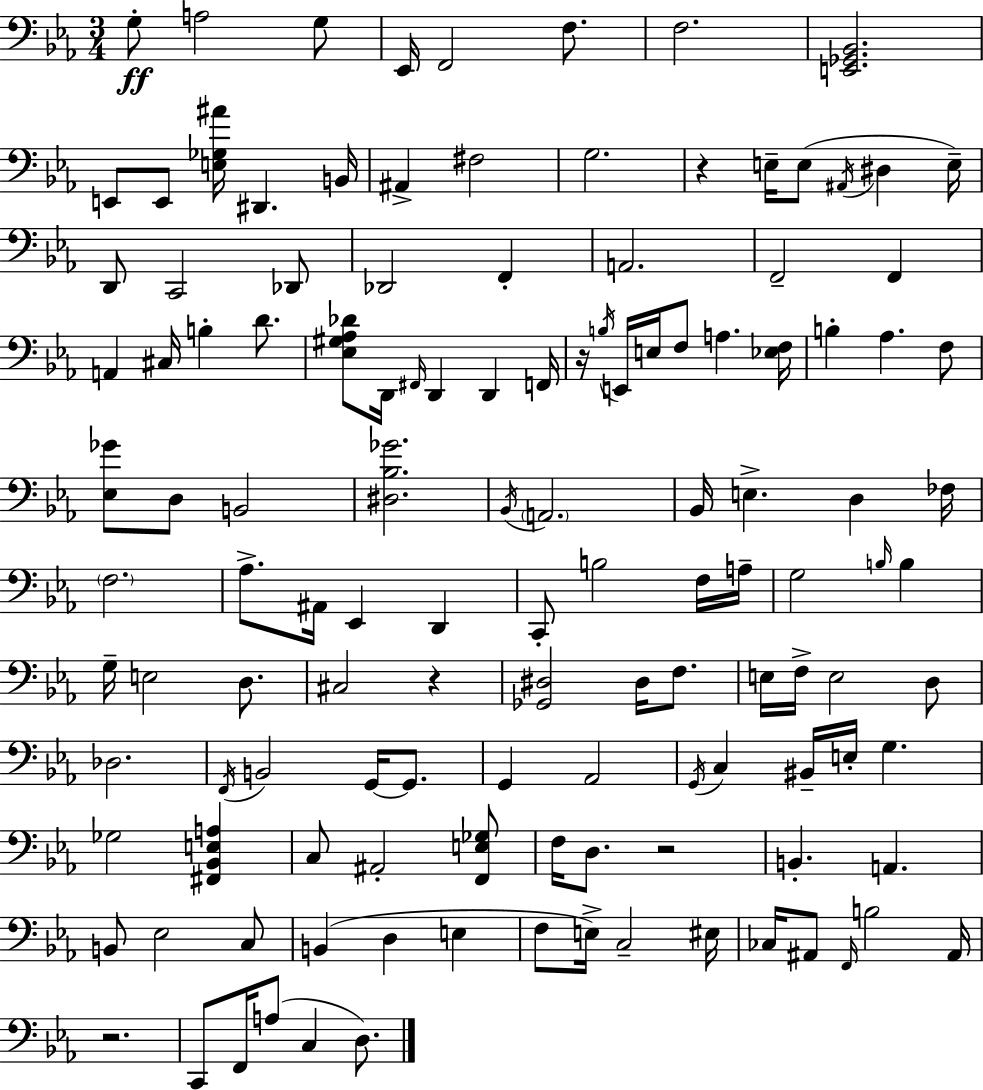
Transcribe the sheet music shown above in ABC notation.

X:1
T:
M:3/4
L:1/8
K:Eb clef=bass
!ff!.G, =A,4 G, | E,,/2 F,,4 F,3/2 | F,6 | [=E,,_G,,B,,]6 |
=E,, =E,, [=E,_G,^A]/2 ^D,,3 =B,,/2 | !accent!^A,,2 ^F,4 | G,6 | z2 !tenuto!=E,/2 (=E, {/^A,,/2} ^D,2 !tenuto!=E,/2) |
D,, C,,4 _D,, | _D,,4 .F,,2 | =A,,6 | !tenuto!F,,4 F,,2 |
=A,,2 ^C,/2 .=B,2 D3/2 | [E,^G,A,_D] =D,,/2 {^F,,/2} =D,,2 =D,,2 =F,,/2 | z/2 {/=B,/2} =E,,/2 =E,/2 F, =A,3 [_E,F,]/2 | .=B,2 A,3 F, |
[E,_G] D, =B,,4 | [^D,B,_G]6 | {/B,,/2} =A,,6 | B,,/2 !accent!=E,3 D,2 _F,/2 |
F,6 | !accent!A,3/2 ^A,,/2 E,,2 D,,2 | .C,, =B,4 F,/2 !tenuto!=A,/2 | G,4 {=B,/2} =B,2 |
!tenuto!G,/2 =E,4 D,3/2 | ^C,4 z2 | [_G,,^D,]4 ^D,/2 F,3/2 | =E,/2 !accent!F,/2 =E,4 D, |
_D,6 | {/F,,/2} =B,,4 G,,/2- G,,3/2 | G,,2 A,,4 | {/G,,/2} C,2 !tenuto!^B,,/2 .=E,/2 G,3 |
_G,4 [^F,,B,,=E,=A,]2 | C, .^A,,4 [F,,=E,_G,] | F,/2 D,3/2 z4 | .=B,,3 =A,,3 |
=B,, E,4 C, | (=B,,2 D,2 =E,2 | F, !accent!=E,/2) !tenuto!C,4 ^E,/2 | _C,/2 ^A,, {F,,/2} =B,4 ^A,,/2 |
z6 | C,, F,,/2 (=A, C,2 D,3/2) |]